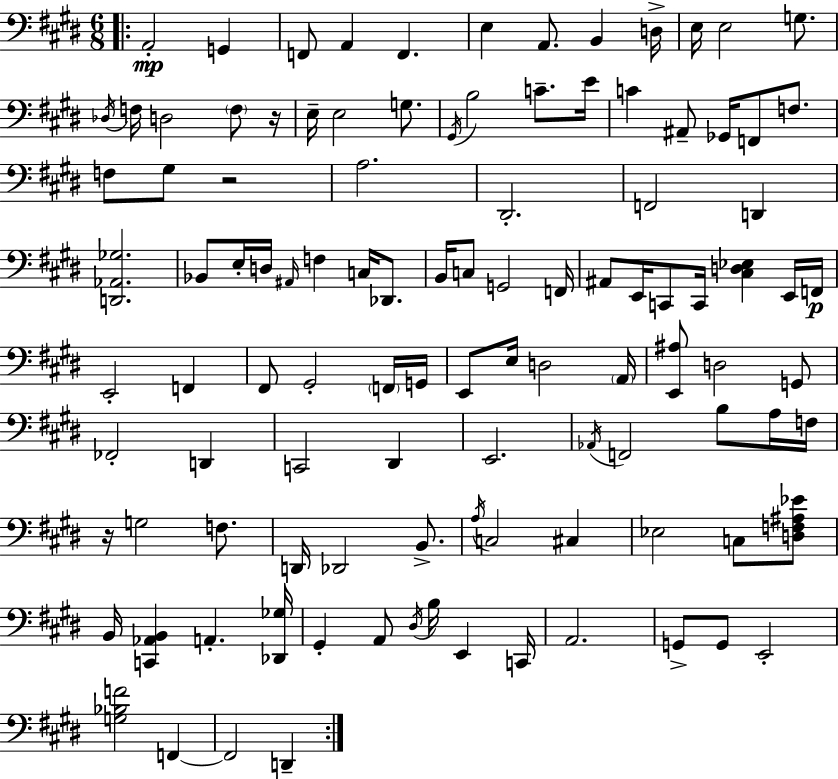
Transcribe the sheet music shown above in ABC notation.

X:1
T:
M:6/8
L:1/8
K:E clef=bass
|: !mp!.A,,4 =G,,2 | =F,, A,,2 =F,,3 | E,2 A,,3/2 B,,2 !accent!=D,/2 | E,/2 E,4 =G,3/2 |
{/_D,/2} =F,/2 =D,4 =F, z/2 | !tenuto!E,/2 E,4 =G,3/2 | {/G,,/2} B,4 !tenuto!=C3/2 E/2 | =C2 !tenuto!^A,, _G,,/2 =F,, =F,3/2 |
=F, G, z4 | A,6 | .D,,6 | =F,,4 =D,,2 |
[=D,,_A,,_G,]6 | _B,, .E,/2 =D,/2 {^A,,/2} =F,2 =C,/2 _D,,3/2 | B,,/2 =C, =G,,4 =F,,/2 | ^A,, E,,/2 =C,, =C,,/2 [^C,=D,_E,]2 =E,,/2 !p!=F,,/2 |
.E,,4 =F,,2 | F,, .G,,4 =F,,/2 =G,,/2 | E,, E,/2 =D,4 A,,/2 | [E,,^A,] =D,4 =G,, |
._F,,4 =D,,2 | =C,,4 D,,2 | E,,6 | {/_A,,/2} =F,,4 B, =A,/2 =F,/2 |
z/2 =G,4 =F,3/2 | =D,,/2 _D,,4 !accent!B,,3/2 | {/A,/2} =C,4 ^C,2 | _E,4 =C, [=D,=F,^A,_E] |
B,,/2 [=C,,_A,,B,,]2 .=A,,3 [_D,,_G,]/2 | .G,,2 A,, {/D,/2} B,/2 E,,2 =C,,/2 | A,,6 | !accent!=G,, =G,, .E,,4 |
[=G,_B,=F]4 =F,,2- | =F,,4 !tenuto!=D,,2 :|